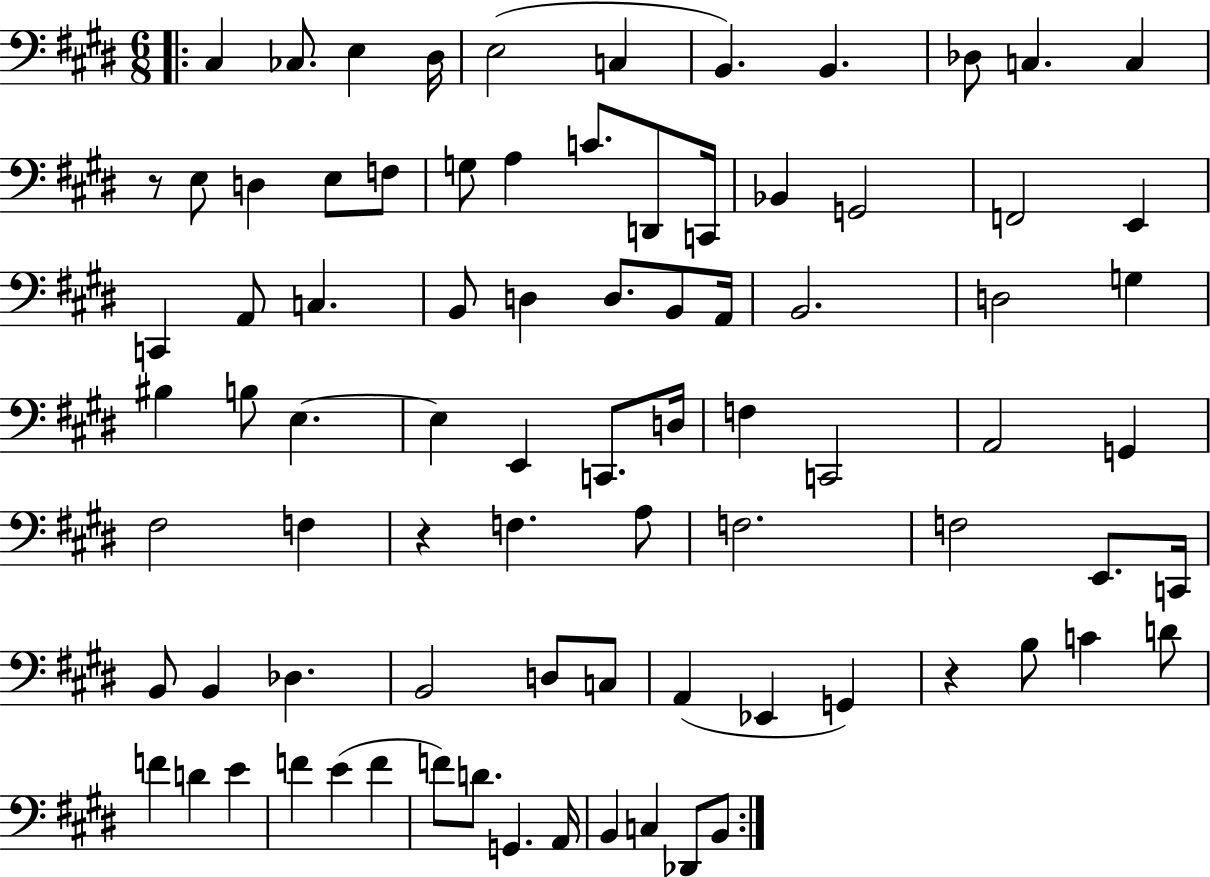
{
  \clef bass
  \numericTimeSignature
  \time 6/8
  \key e \major
  \repeat volta 2 { \bar ".|:" cis4 ces8. e4 dis16 | e2( c4 | b,4.) b,4. | des8 c4. c4 | \break r8 e8 d4 e8 f8 | g8 a4 c'8. d,8 c,16 | bes,4 g,2 | f,2 e,4 | \break c,4 a,8 c4. | b,8 d4 d8. b,8 a,16 | b,2. | d2 g4 | \break bis4 b8 e4.~ | e4 e,4 c,8. d16 | f4 c,2 | a,2 g,4 | \break fis2 f4 | r4 f4. a8 | f2. | f2 e,8. c,16 | \break b,8 b,4 des4. | b,2 d8 c8 | a,4( ees,4 g,4) | r4 b8 c'4 d'8 | \break f'4 d'4 e'4 | f'4 e'4( f'4 | f'8) d'8. g,4. a,16 | b,4 c4 des,8 b,8 | \break }
}